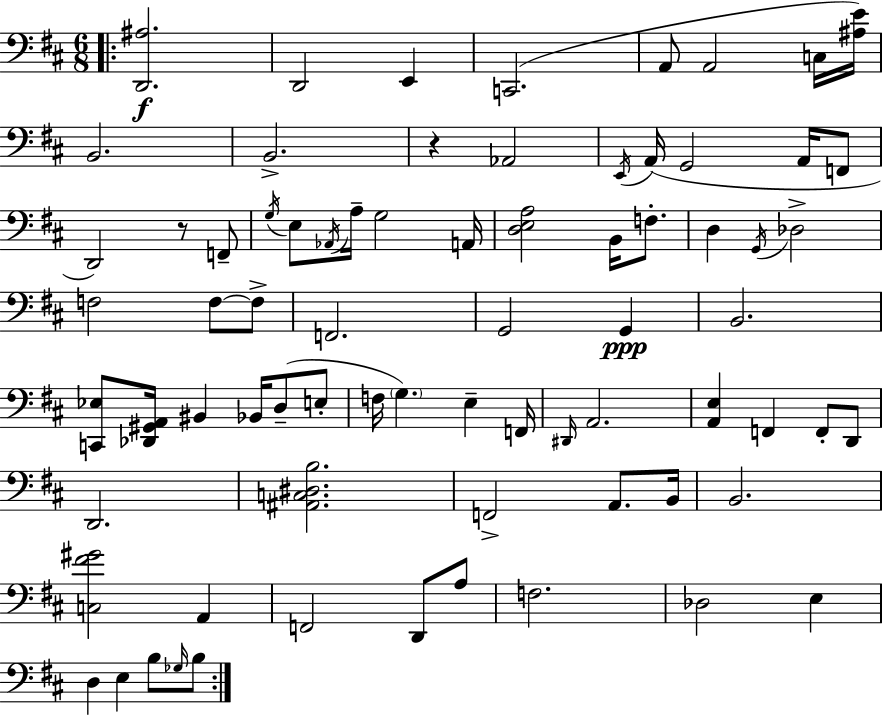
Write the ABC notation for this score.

X:1
T:
M:6/8
L:1/8
K:D clef=bass
|: !f![D,,^A,]6 | D,,4 E,,2 | (=C,,6 | A,, A,,4 =C,/2 [^A,E]/2) |
B,,6 | !accent!B,,6 | z2 _A,,4 | {/E,,/2} (A,,/2 G,,4 A,,/2 =F,, |
D,,4) z !tenuto!=F,, | {/G,/2} E, {/_A,,/2} !tenuto!=A,/2 G,4 =A,,/2 | [D,E,A,]4 B,,/2 .=F,3/2 | D,2 {/G,,/2} !accent!_D,4 |
=F,4 =F,- !accent!=F, | =F,,6 | G,,4 !ppp!G,,2 | B,,6 |
[=C,,_E,] [_D,,^G,,A,,]/2 ^B,,2 _B,,/2 (!tenuto!=D, .=E, | =F,/2 G,3) !tenuto!E,2 =F,,/2 | {^D,,/2} A,,6 | [A,,E,]2 =F,,2 .=F,, D,, |
D,,6 | [^A,,=C,^D,B,]6 | !accent!=F,,4 A,,3/2 B,,/2 | B,,6 |
[=C,F^G]4 A,,2 | =F,,4 D,, A, | =F,6 | _D,4 E,2 |
D,2 E,2 B, {_G,/2} B, :|